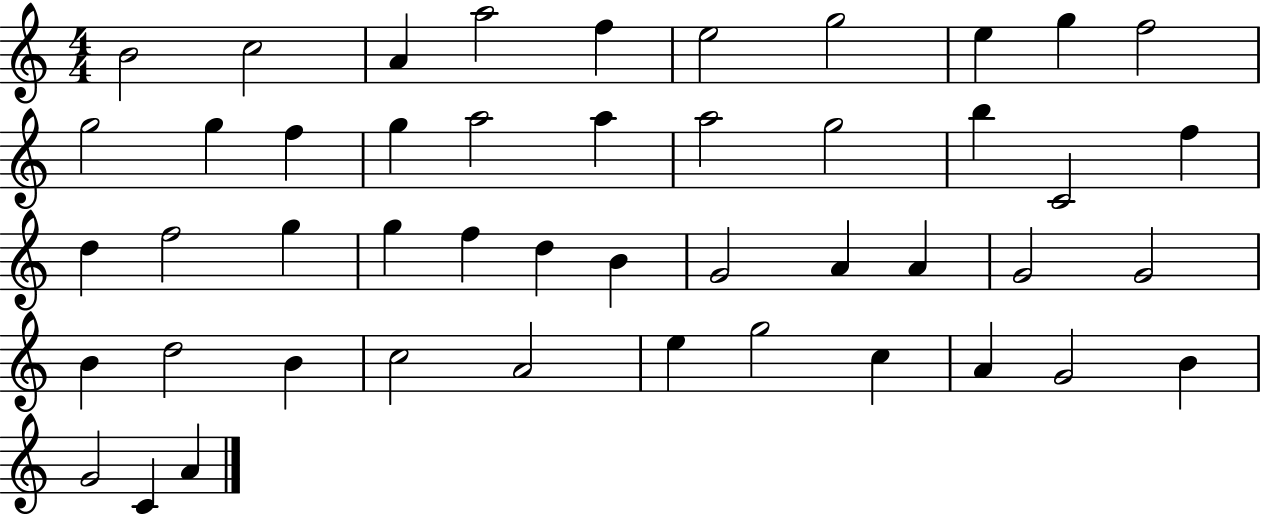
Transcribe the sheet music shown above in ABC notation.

X:1
T:
M:4/4
L:1/8
K:C
B4 c4 | A2 a4 f2 | e4 g4 | e2 g2 f4 |
g4 g2 f2 | g2 a4 a2 | a4 g4 | b2 C4 f2 |
d2 f4 g2 | g2 f2 d2 B2 | G4 A2 A2 | G4 G4 |
B2 d4 B2 | c4 A4 | e2 g4 c2 | A2 G4 B2 |
G4 C2 A2 |]